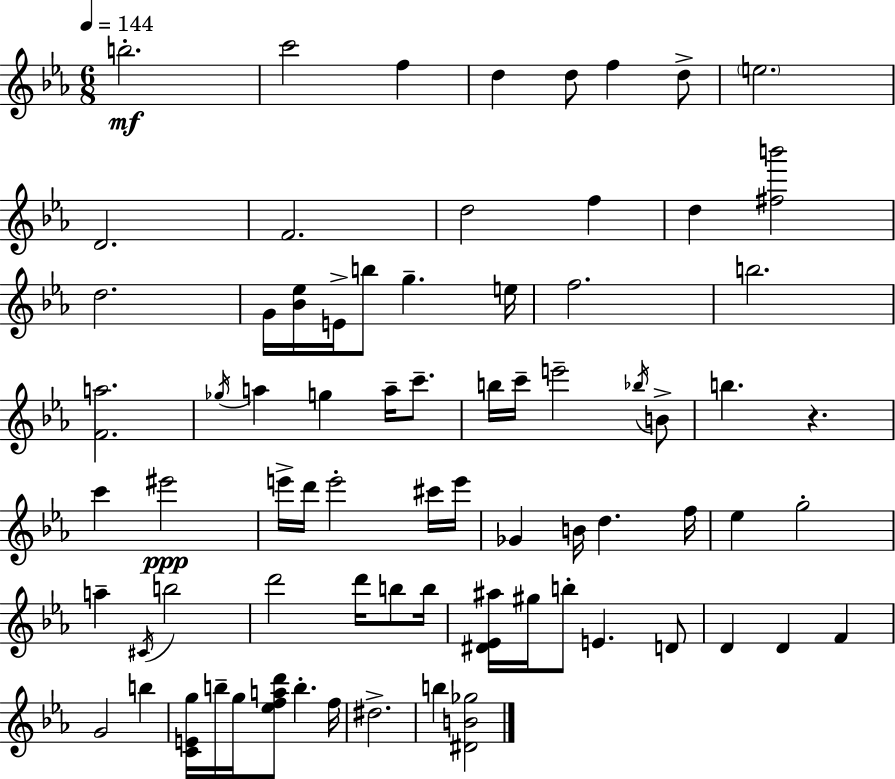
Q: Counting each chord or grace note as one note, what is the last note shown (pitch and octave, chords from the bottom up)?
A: [D#4,B4,Gb5]